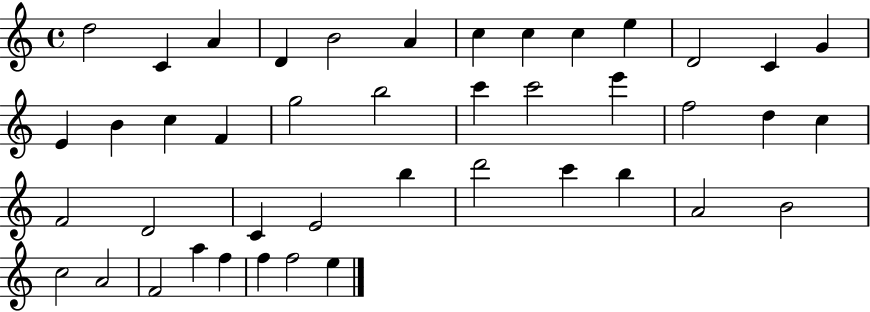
{
  \clef treble
  \time 4/4
  \defaultTimeSignature
  \key c \major
  d''2 c'4 a'4 | d'4 b'2 a'4 | c''4 c''4 c''4 e''4 | d'2 c'4 g'4 | \break e'4 b'4 c''4 f'4 | g''2 b''2 | c'''4 c'''2 e'''4 | f''2 d''4 c''4 | \break f'2 d'2 | c'4 e'2 b''4 | d'''2 c'''4 b''4 | a'2 b'2 | \break c''2 a'2 | f'2 a''4 f''4 | f''4 f''2 e''4 | \bar "|."
}